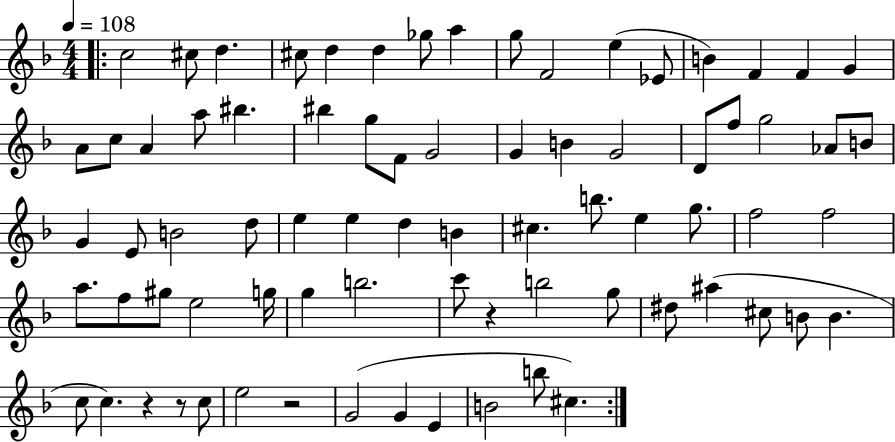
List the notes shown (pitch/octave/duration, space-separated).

C5/h C#5/e D5/q. C#5/e D5/q D5/q Gb5/e A5/q G5/e F4/h E5/q Eb4/e B4/q F4/q F4/q G4/q A4/e C5/e A4/q A5/e B#5/q. B#5/q G5/e F4/e G4/h G4/q B4/q G4/h D4/e F5/e G5/h Ab4/e B4/e G4/q E4/e B4/h D5/e E5/q E5/q D5/q B4/q C#5/q. B5/e. E5/q G5/e. F5/h F5/h A5/e. F5/e G#5/e E5/h G5/s G5/q B5/h. C6/e R/q B5/h G5/e D#5/e A#5/q C#5/e B4/e B4/q. C5/e C5/q. R/q R/e C5/e E5/h R/h G4/h G4/q E4/q B4/h B5/e C#5/q.